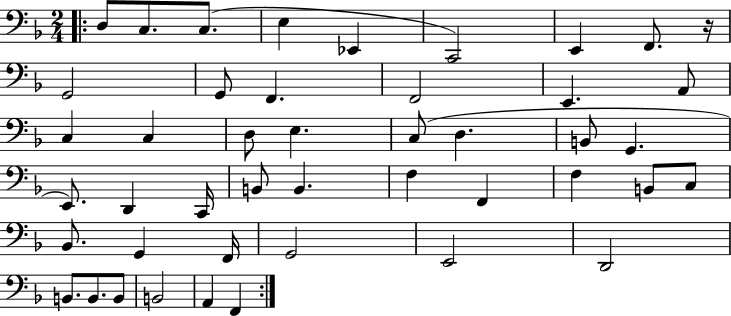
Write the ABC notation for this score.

X:1
T:
M:2/4
L:1/8
K:F clef=bass
|: D, C,3/2 (C,3/2 | E,2 _E,,2 | C,,4) | E,,2 F,,3/2 z/2 |
G,,4 | G,, F,,3 | F,,4 | E,,3 A,, |
C,2 C,2 | D, E,3 | (C, D,3 | =B,, G,,3 |
E,,3/2) D,,2 C,,/2 | =B,, =B,,3 | F,2 F,,2 | F,2 =B,, C, |
B,,3/2 G,,2 F,,/2 | G,,4 | E,,4 | D,,4 |
=B,,3/2 =B,,3/2 =B,, | =B,,4 | A,,2 F,,2 :|